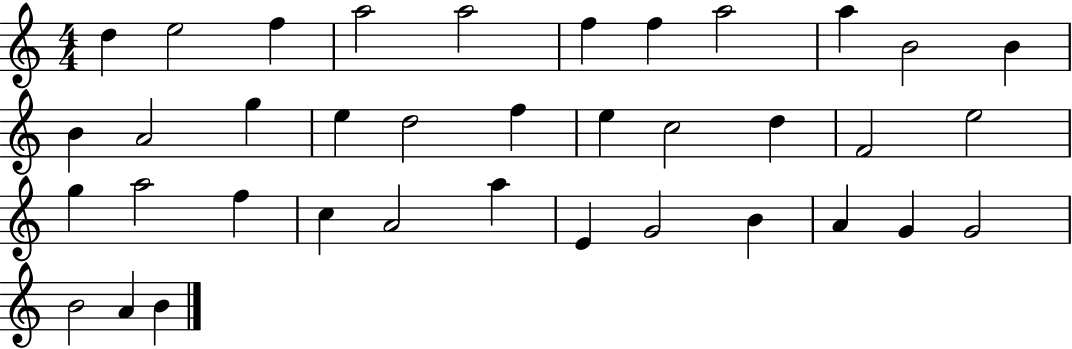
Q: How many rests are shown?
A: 0